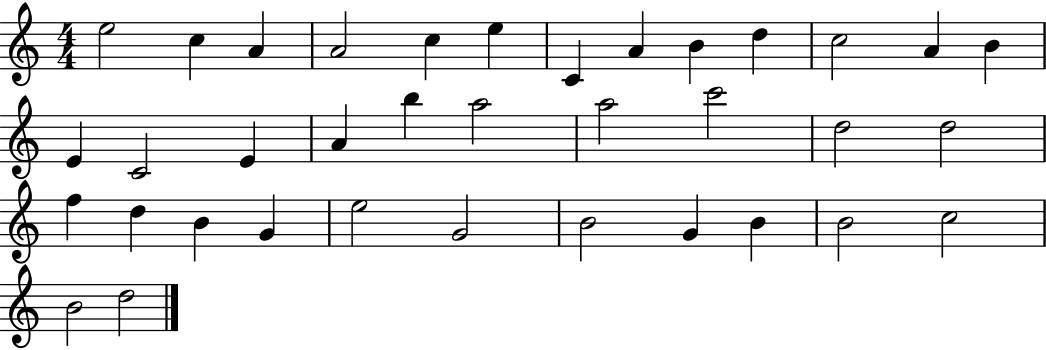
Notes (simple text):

E5/h C5/q A4/q A4/h C5/q E5/q C4/q A4/q B4/q D5/q C5/h A4/q B4/q E4/q C4/h E4/q A4/q B5/q A5/h A5/h C6/h D5/h D5/h F5/q D5/q B4/q G4/q E5/h G4/h B4/h G4/q B4/q B4/h C5/h B4/h D5/h